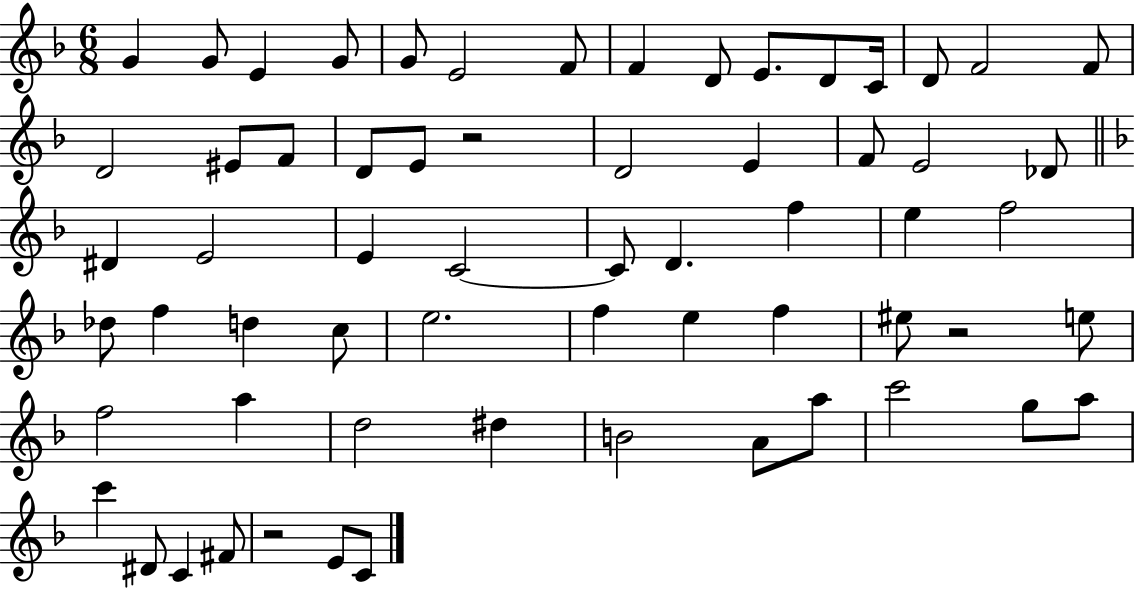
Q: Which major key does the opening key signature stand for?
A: F major